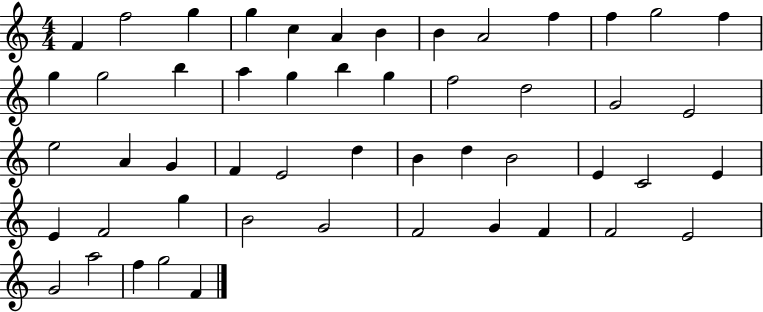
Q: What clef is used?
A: treble